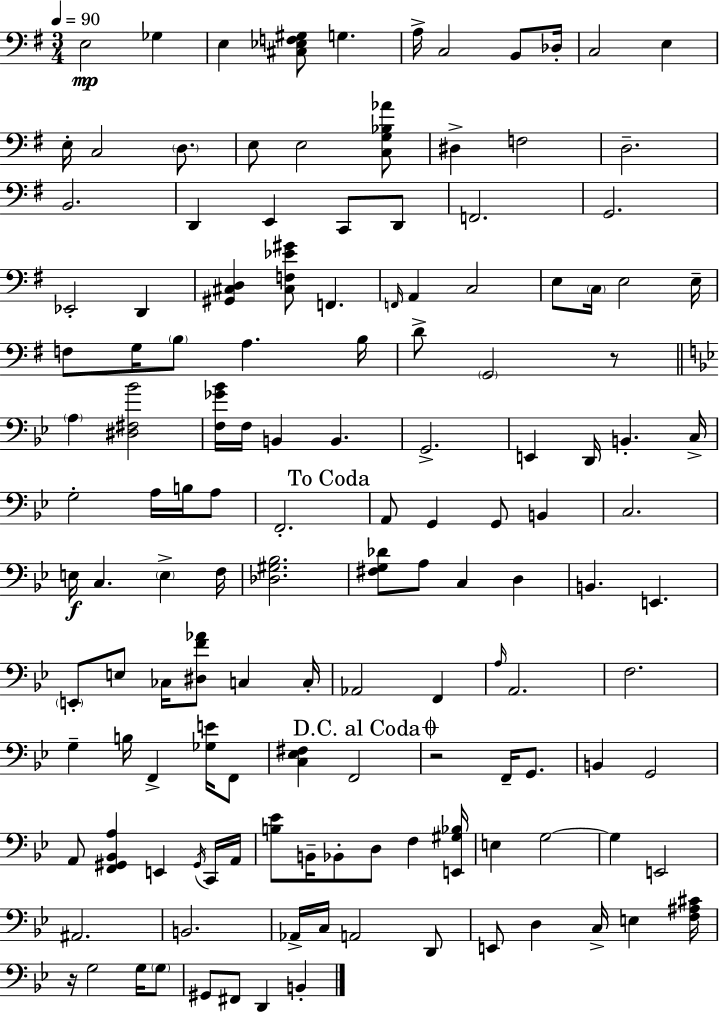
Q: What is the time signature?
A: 3/4